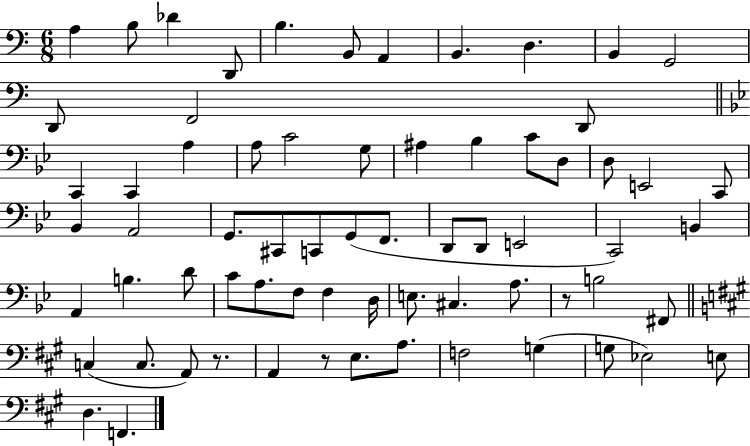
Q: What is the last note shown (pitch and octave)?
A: F2